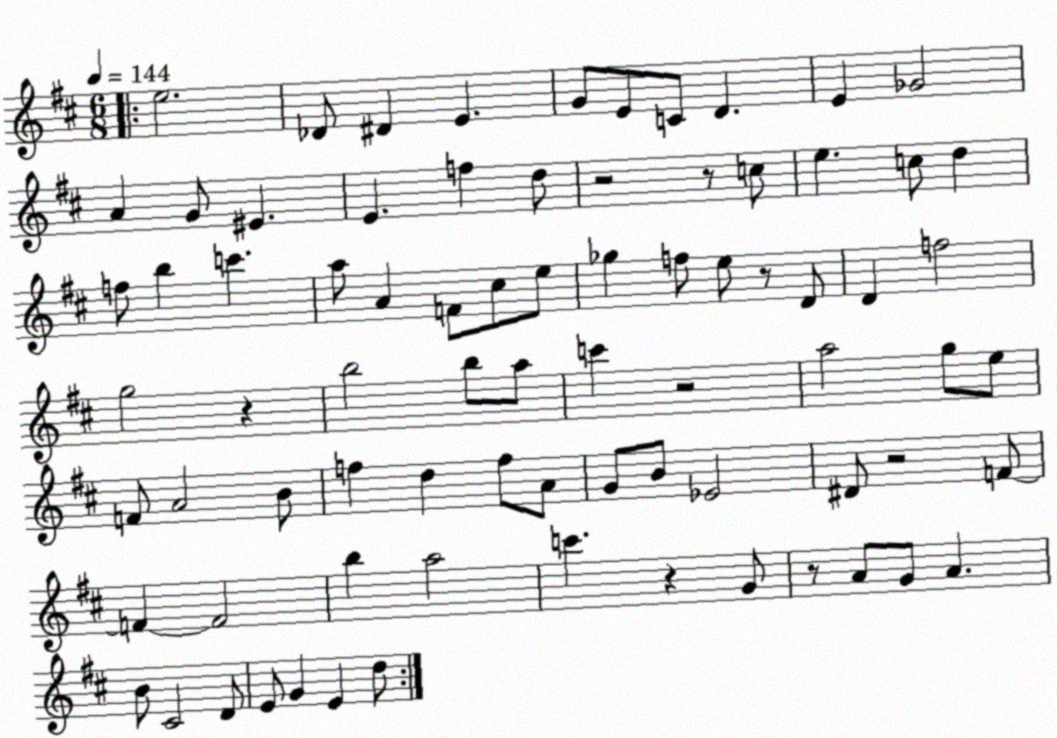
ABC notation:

X:1
T:
M:6/8
L:1/8
Q:1/4=144
K:D
|: e6 | _D ^D2 E3 | G E =C D3 | E2 _G4 |
A2 G ^E3 | E3 =f2 d | z4 z =c | e3 =c d2 |
=f b2 =c'3 | a A2 =F c e | _g2 =f e z D | D2 =f4 |
g4 z2 | b4 b a | =c'2 z4 | a4 g e |
=F A4 B | =f2 d2 =f A | G B _E4 | ^D z4 =F- |
=F2- =F4 | b2 a4 | =c'3 z2 G | z A G A3 |
B C4 D | E G2 E2 d :|